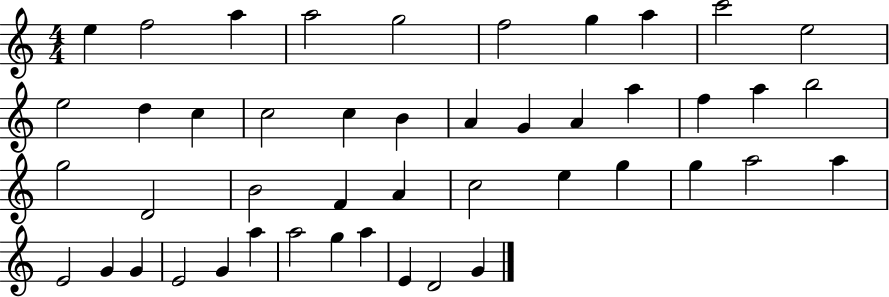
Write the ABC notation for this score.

X:1
T:
M:4/4
L:1/8
K:C
e2 f4 a2 | a4 g4 | f4 g2 a2 | c'4 e4 |
e4 d2 c2 | c4 c2 B2 | A2 G2 A2 a2 | f2 a2 b4 |
g4 D4 | B4 F2 A2 | c4 e2 g2 | g2 a4 a2 |
E4 G2 G2 | E4 G2 a2 | a4 g2 a2 | E2 D4 G2 |]